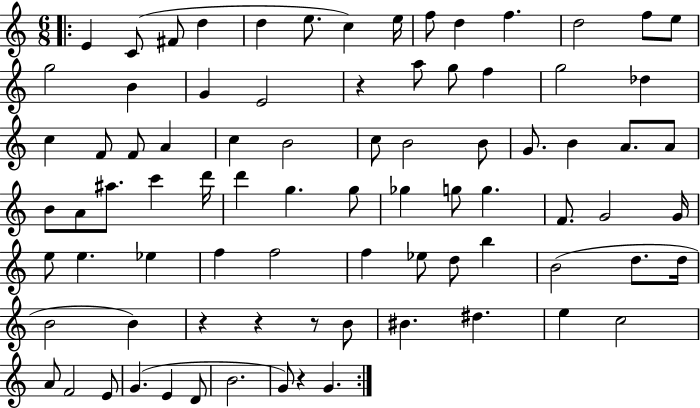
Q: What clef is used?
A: treble